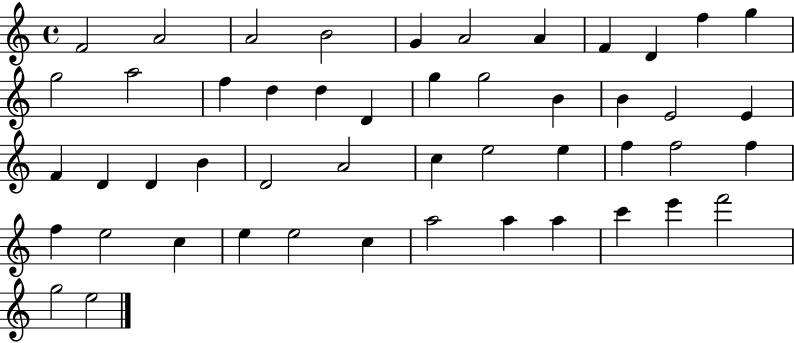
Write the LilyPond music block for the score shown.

{
  \clef treble
  \time 4/4
  \defaultTimeSignature
  \key c \major
  f'2 a'2 | a'2 b'2 | g'4 a'2 a'4 | f'4 d'4 f''4 g''4 | \break g''2 a''2 | f''4 d''4 d''4 d'4 | g''4 g''2 b'4 | b'4 e'2 e'4 | \break f'4 d'4 d'4 b'4 | d'2 a'2 | c''4 e''2 e''4 | f''4 f''2 f''4 | \break f''4 e''2 c''4 | e''4 e''2 c''4 | a''2 a''4 a''4 | c'''4 e'''4 f'''2 | \break g''2 e''2 | \bar "|."
}